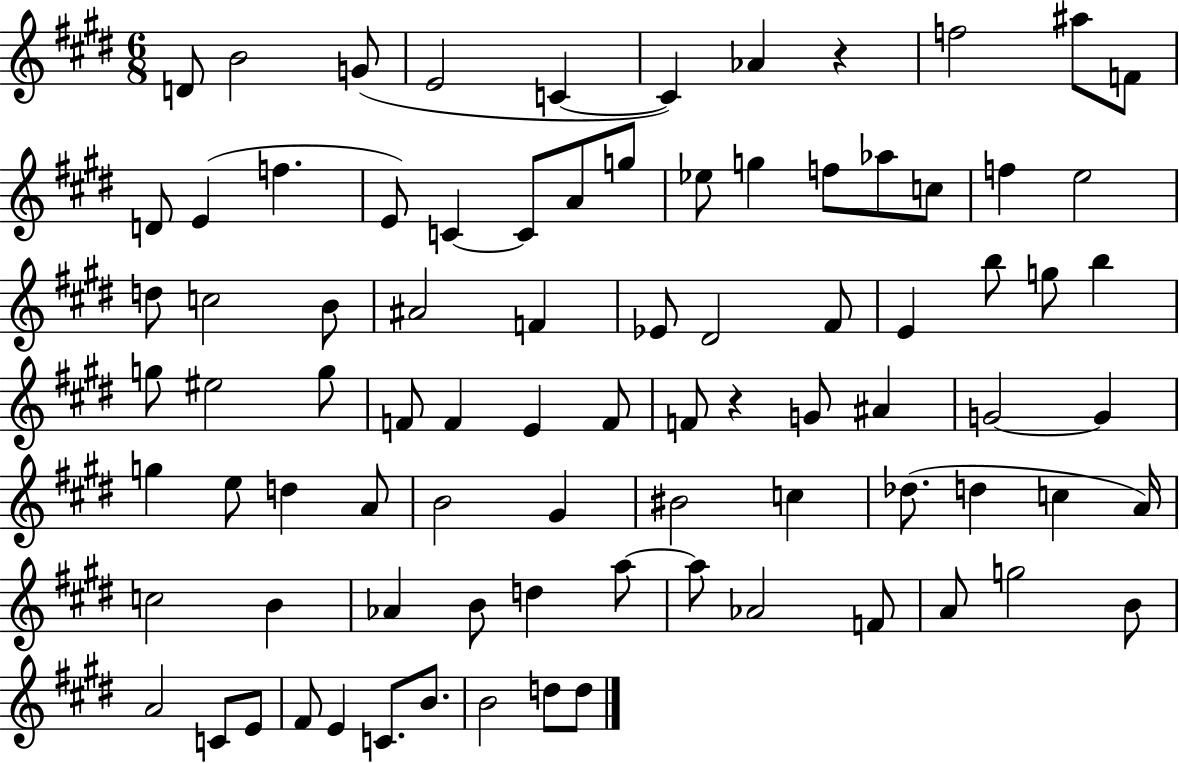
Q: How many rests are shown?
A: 2